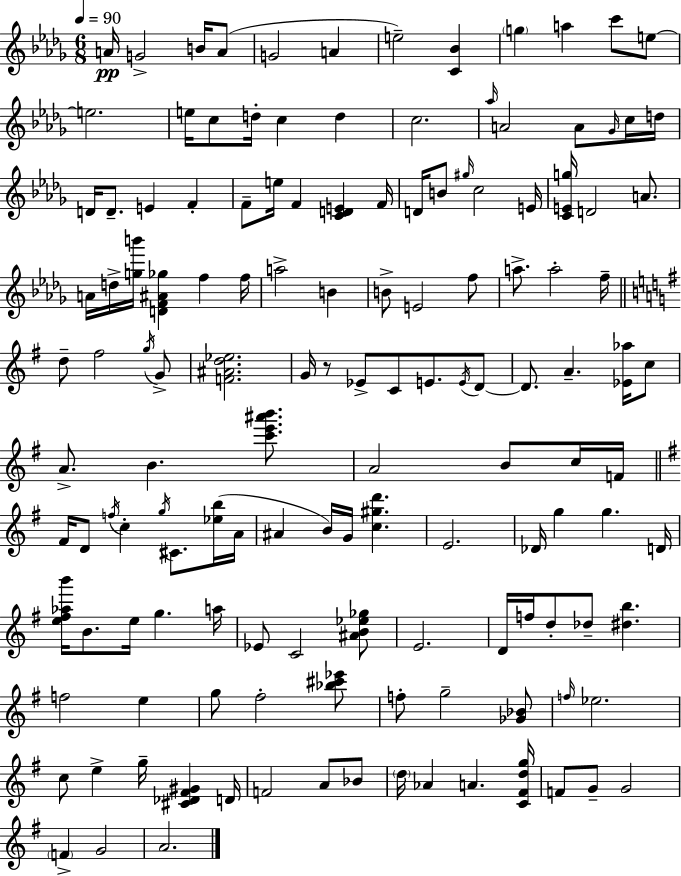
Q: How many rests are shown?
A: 1